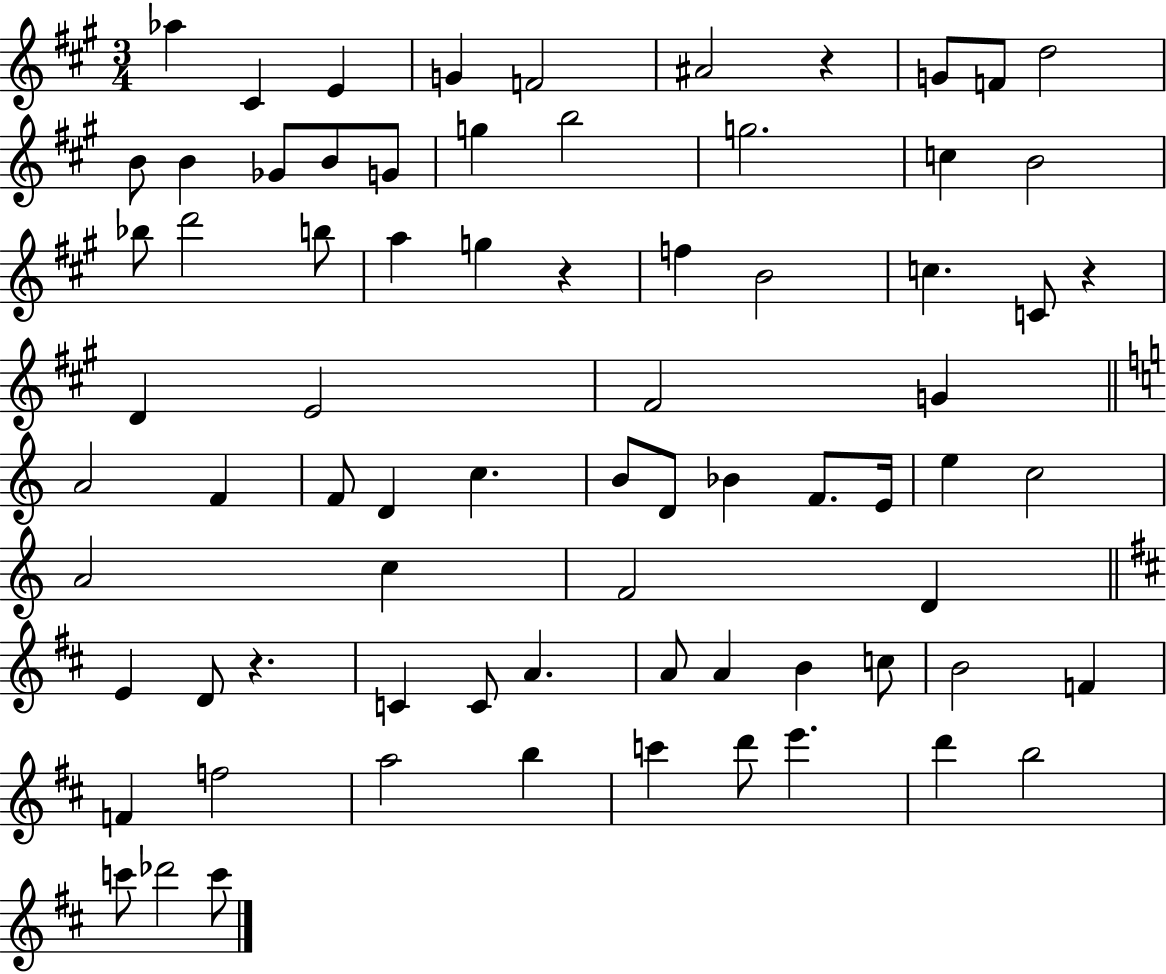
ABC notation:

X:1
T:
M:3/4
L:1/8
K:A
_a2 C2 E2 | =G2 =F4 | ^A4 z2 | =G =F d4 |
B B2 _G B =G | =g2 b4 | =g6 | =c2 B4 |
_b d'4 =b | a2 =g2 z2 | =f2 B4 | =c3 =C z2 |
D2 E4 | F4 =G2 ||
K:C
A4 F2 | F D2 c3 | B D _B2 F3/2 E/2 | e2 c4 |
A4 c2 | F4 D2 ||
K:D
E2 D z3 | =C2 =C A3 | A A2 B2 =c | B4 =F2 |
=F2 =f4 | a4 b2 | =c'2 d' e'3 | d'2 b4 |
=c' _d'4 =c' |]